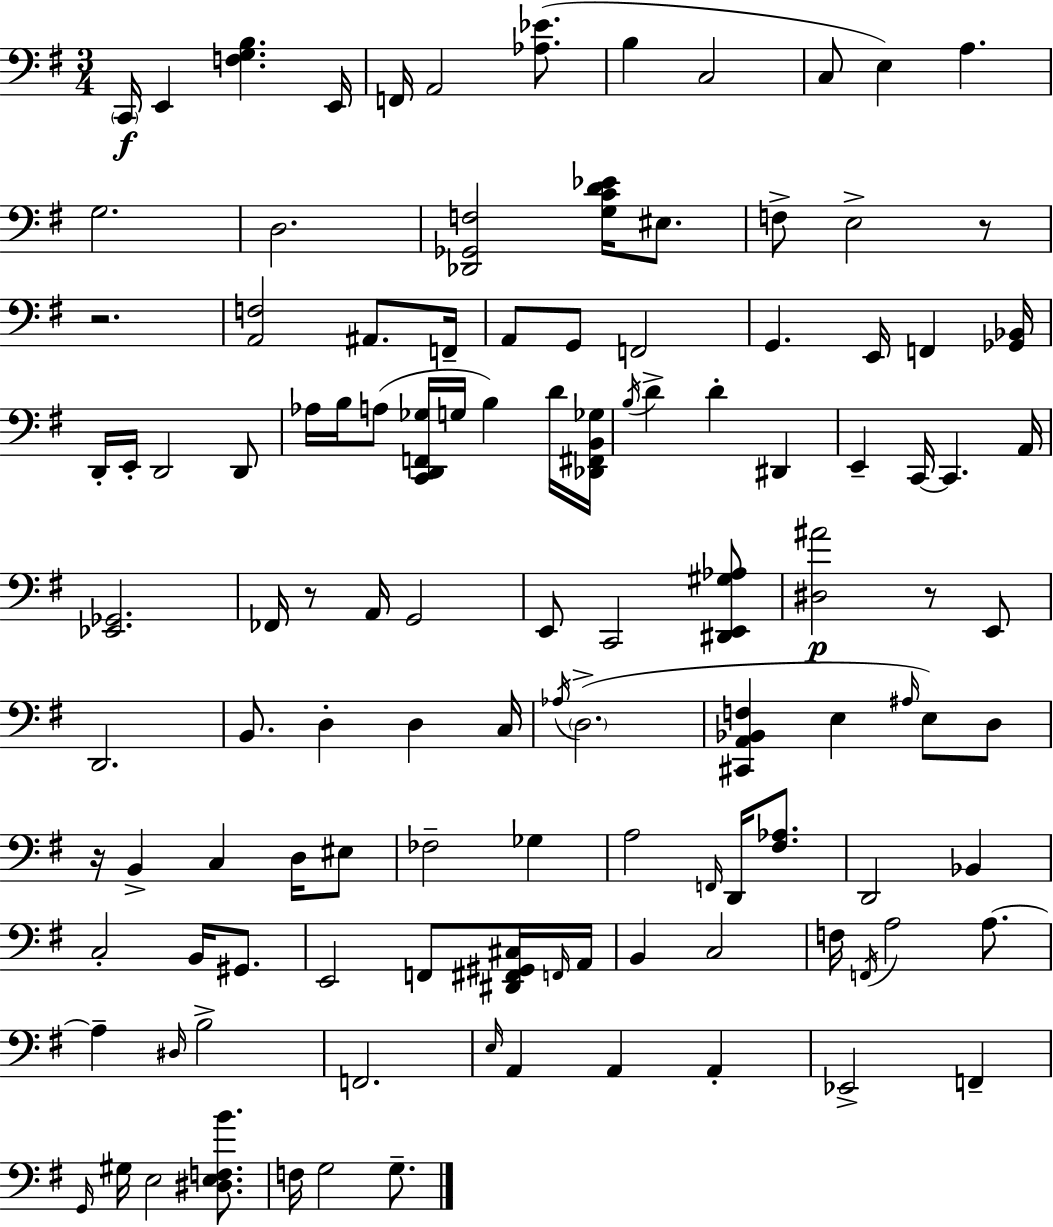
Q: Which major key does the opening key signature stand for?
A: G major